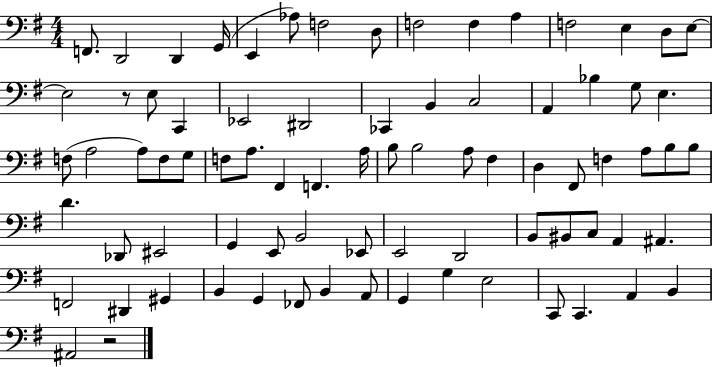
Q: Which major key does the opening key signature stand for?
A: G major